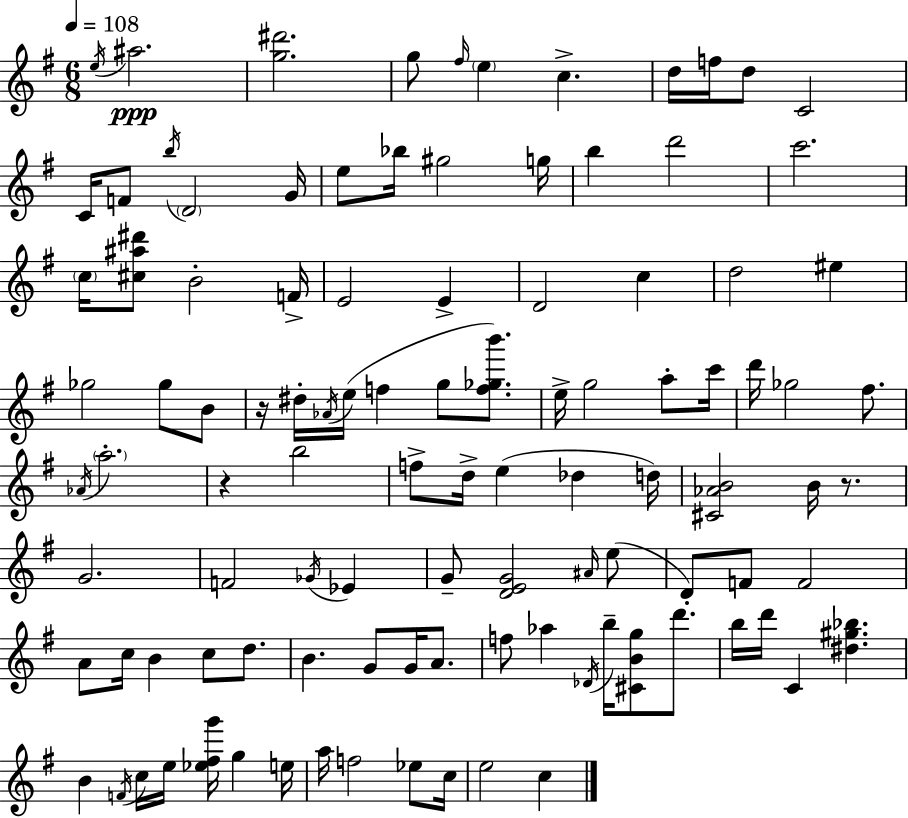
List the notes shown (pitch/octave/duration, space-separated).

{E5/s} A#5/h. [G5,D#6]/h. G5/e {F#5/s} E5/q C5/q. D5/s F5/s D5/e C4/h C4/s F4/e {B5/s} D4/h G4/s E5/e Bb5/s G#5/h G5/s B5/q D6/h C6/h. C5/s [C#5,A#5,D#6]/e B4/h F4/s E4/h E4/q D4/h C5/q D5/h E#5/q Gb5/h Gb5/e B4/e R/s D#5/s {Ab4/s} E5/s F5/q G5/e [F5,Gb5,B6]/e. E5/s G5/h A5/e C6/s D6/s Gb5/h F#5/e. {Ab4/s} A5/h. R/q B5/h F5/e D5/s E5/q Db5/q D5/s [C#4,Ab4,B4]/h B4/s R/e. G4/h. F4/h {Gb4/s} Eb4/q G4/e [D4,E4,G4]/h {A#4/s} E5/e D4/e F4/e F4/h A4/e C5/s B4/q C5/e D5/e. B4/q. G4/e G4/s A4/e. F5/e Ab5/q {Db4/s} B5/s [C#4,B4,G5]/e D6/e. B5/s D6/s C4/q [D#5,G#5,Bb5]/q. B4/q {F4/s} C5/s E5/s [Eb5,F#5,G6]/s G5/q E5/s A5/s F5/h Eb5/e C5/s E5/h C5/q